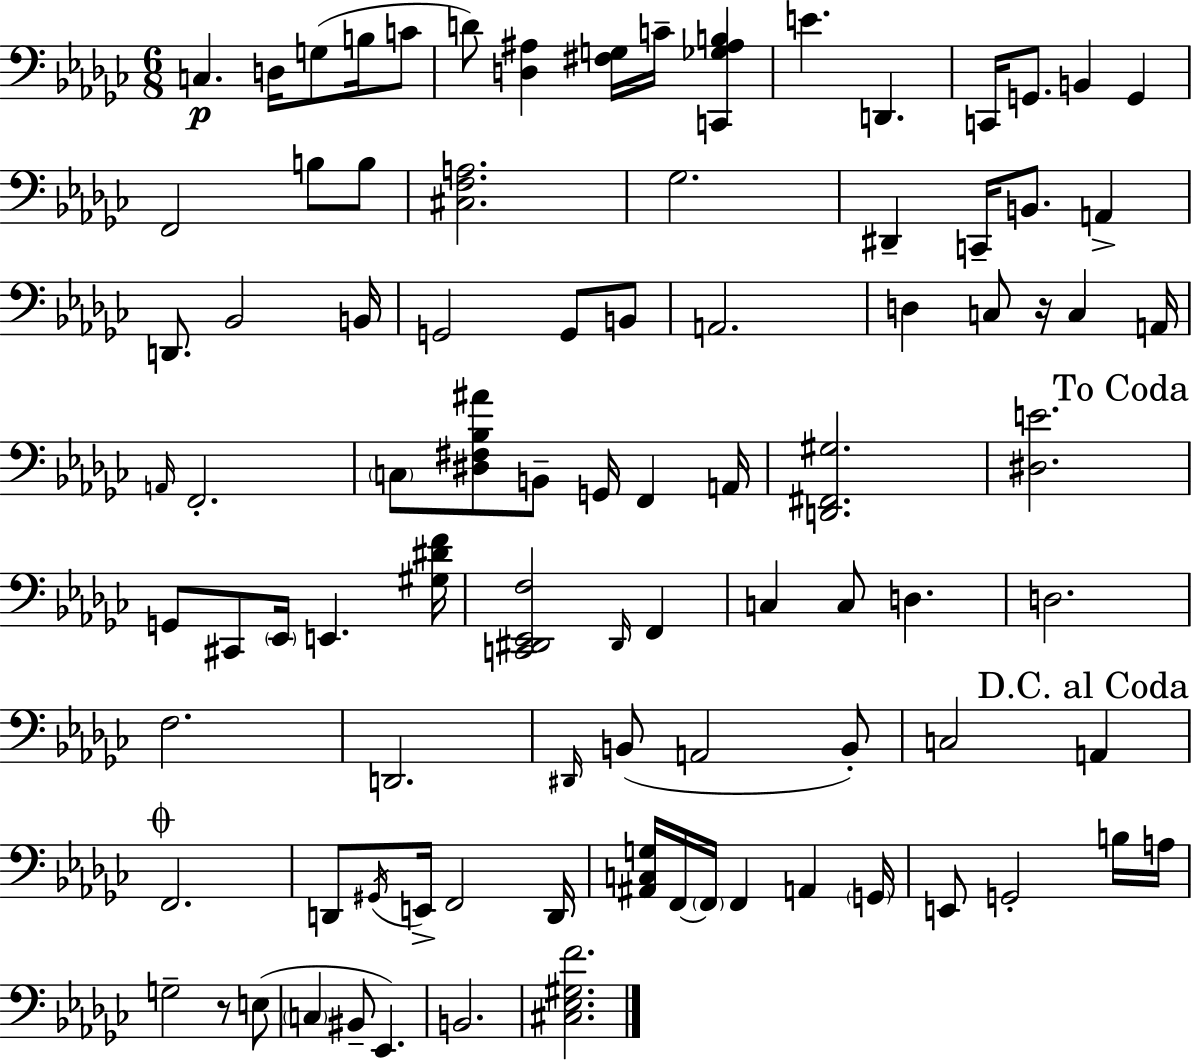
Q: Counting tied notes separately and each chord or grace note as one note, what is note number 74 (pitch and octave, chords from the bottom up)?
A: F2